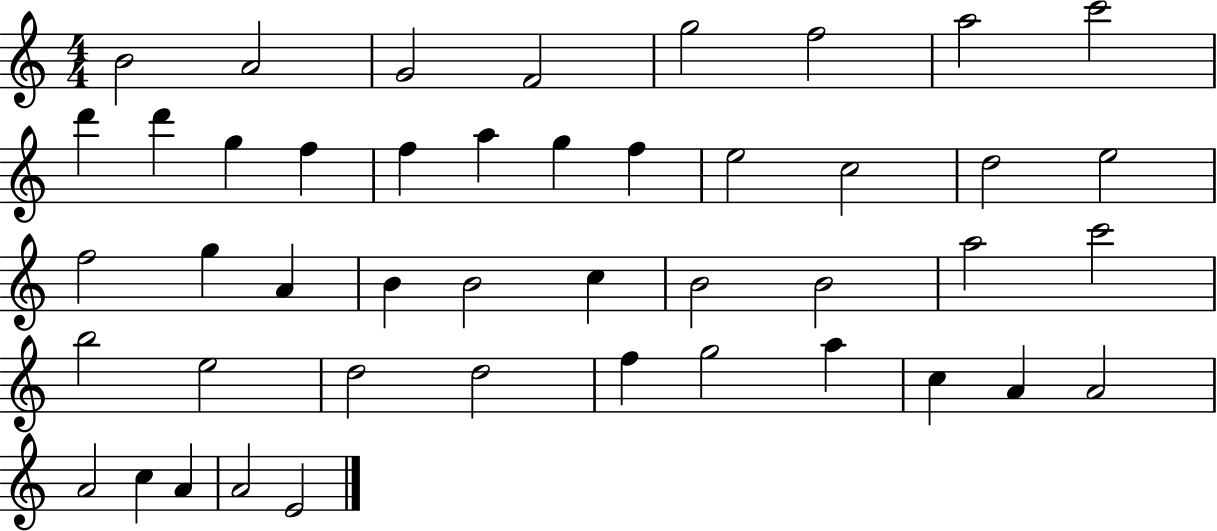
X:1
T:
M:4/4
L:1/8
K:C
B4 A4 | G4 F4 | g4 f4 | a4 c'4 |
d'2 d'2 g2 f2 | f2 a2 g2 f2 | e4 c4 | d4 e4 |
f4 g2 A2 | B2 B4 c2 | B4 B4 | a4 c'4 |
b4 e4 | d4 d4 | f2 g4 a2 | c2 A2 A4 |
A4 c2 A2 | A4 E4 |]